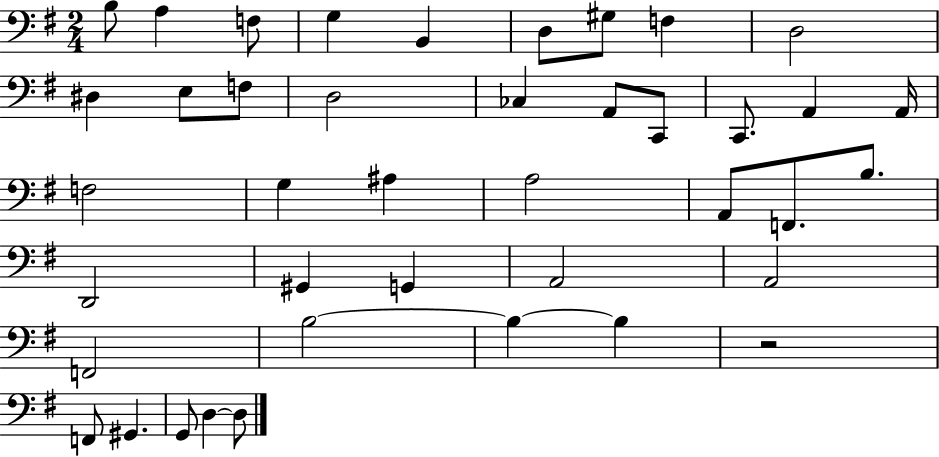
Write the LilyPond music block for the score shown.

{
  \clef bass
  \numericTimeSignature
  \time 2/4
  \key g \major
  b8 a4 f8 | g4 b,4 | d8 gis8 f4 | d2 | \break dis4 e8 f8 | d2 | ces4 a,8 c,8 | c,8. a,4 a,16 | \break f2 | g4 ais4 | a2 | a,8 f,8. b8. | \break d,2 | gis,4 g,4 | a,2 | a,2 | \break f,2 | b2~ | b4~ b4 | r2 | \break f,8 gis,4. | g,8 d4~ d8 | \bar "|."
}